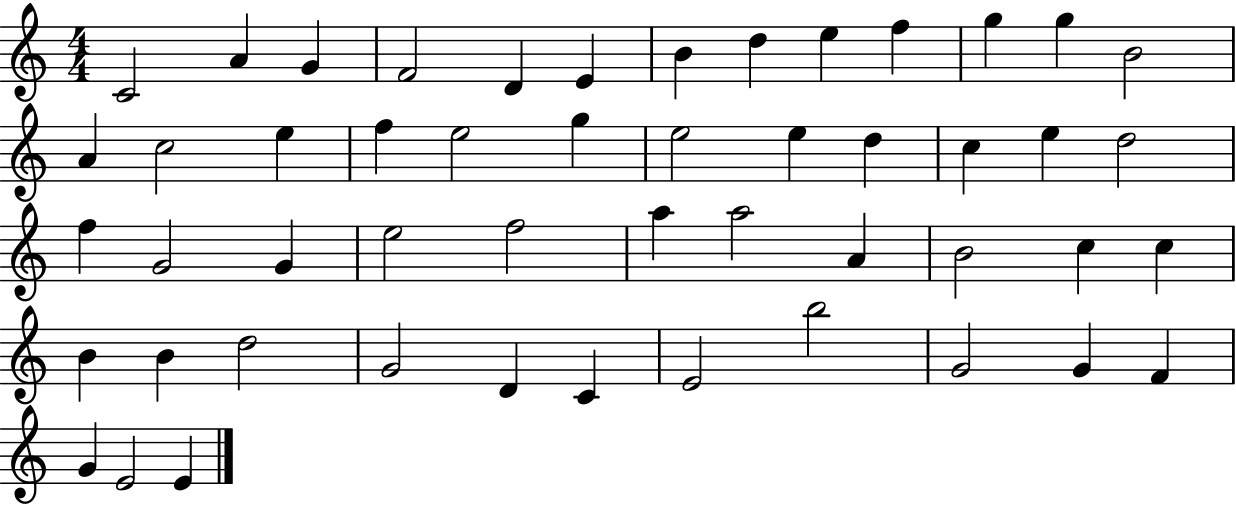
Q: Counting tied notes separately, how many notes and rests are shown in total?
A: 50